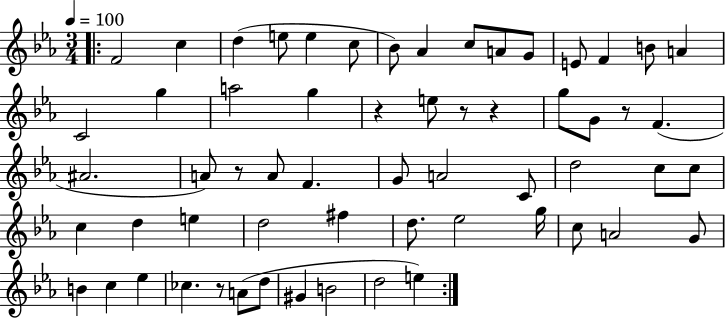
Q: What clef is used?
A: treble